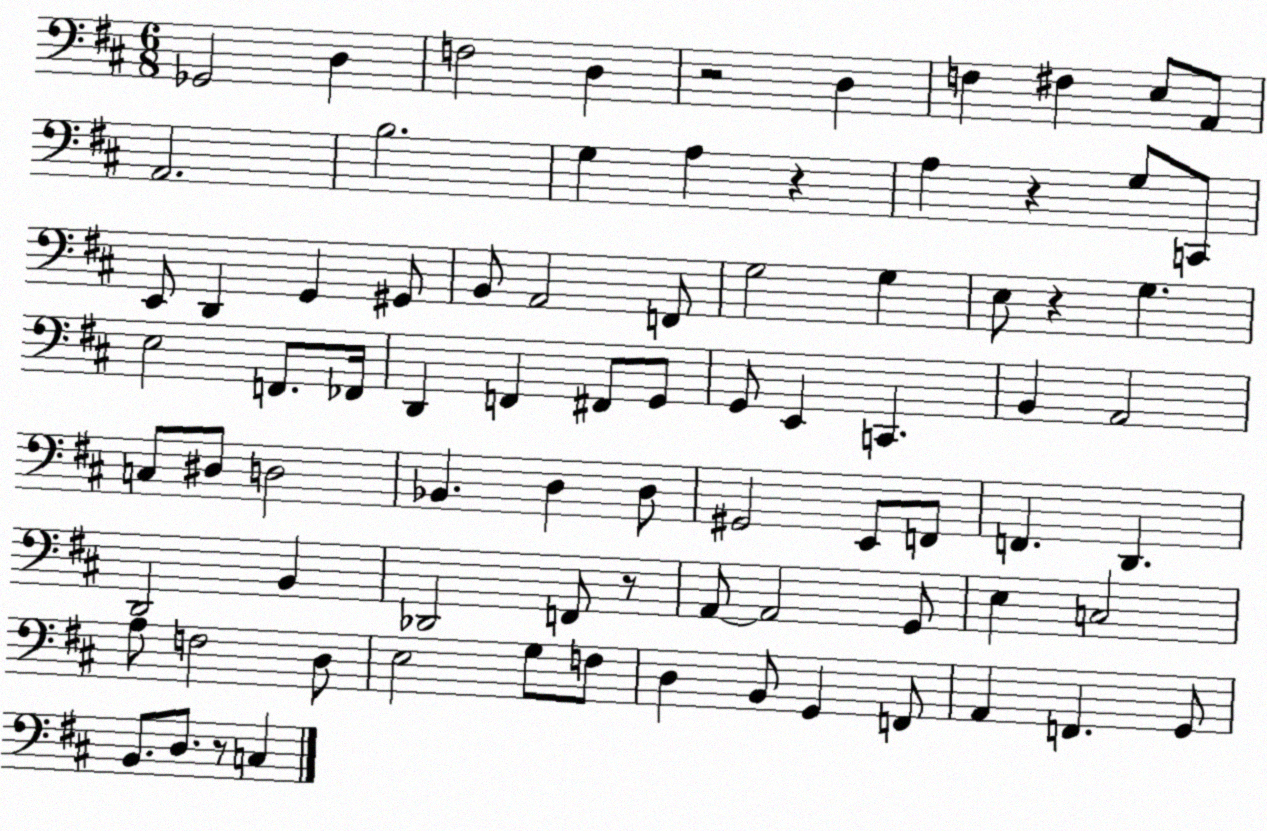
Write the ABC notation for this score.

X:1
T:
M:6/8
L:1/8
K:D clef=bass
_G,,4 D,2 | =F,4 D,2 | z4 D,2 | =F,2 ^F,2 E, A,, |
A,,6 | B,6 | G,2 A,2 z2 | A,2 z2 G, =C,, |
E,, D,,2 G,,2 ^G,, | B,, A,,4 =F,, | G,4 G,2 | E, z2 G,3 |
E,4 =F,,3/2 _F,,/2 | D,,2 =F,,2 ^F,, G,, | G,, E,,2 =C,,3 | B,,2 A,,4 |
=C, ^D, =D,4 | _B,,3 D,2 D, | ^G,,4 E,, =F,, | =F,,3 D,,3 |
D,,4 B,,2 | _D,,4 =F,, z | A,,- A,,4 G,, | E,2 =C,4 |
A, =F,4 D, | E,4 G, =F, | D,2 B,, G,,2 =F,, | A,,2 =F,,3 G,, |
B,,3/2 D,3/2 z =C,2 |]